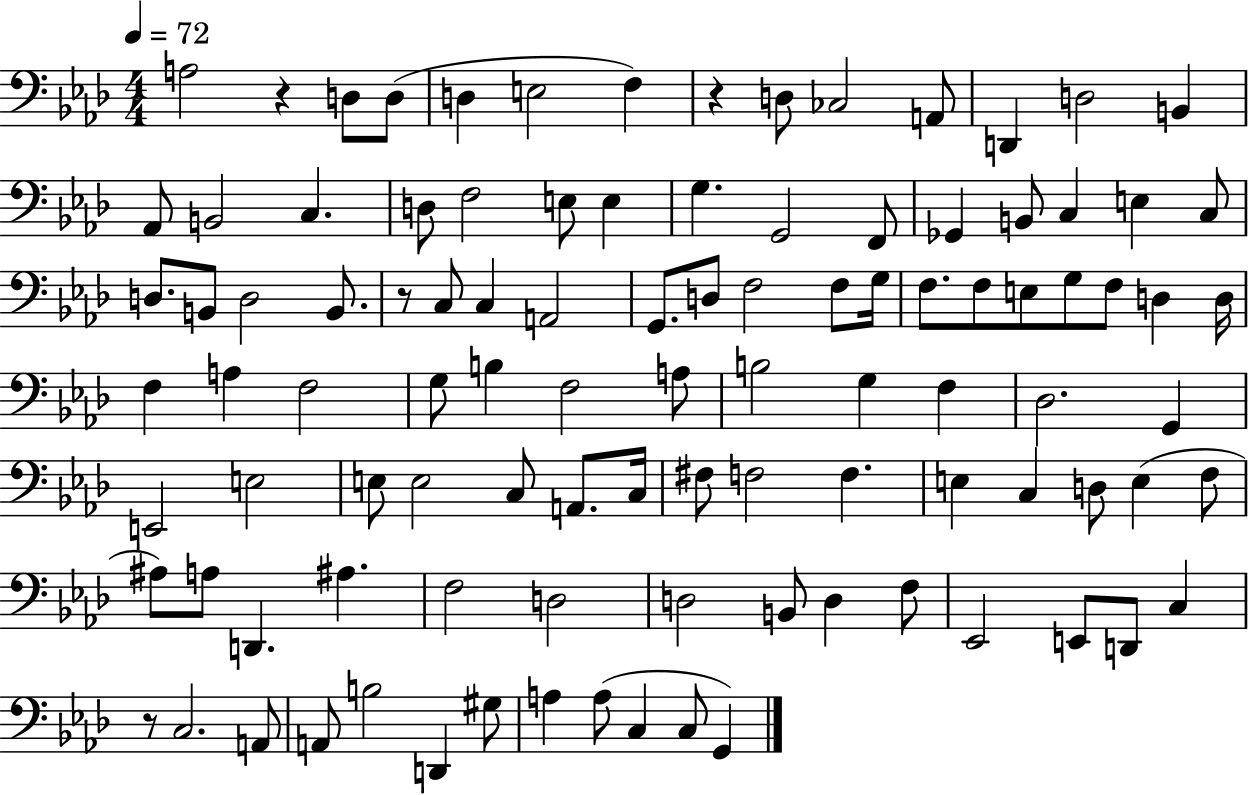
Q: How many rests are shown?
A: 4